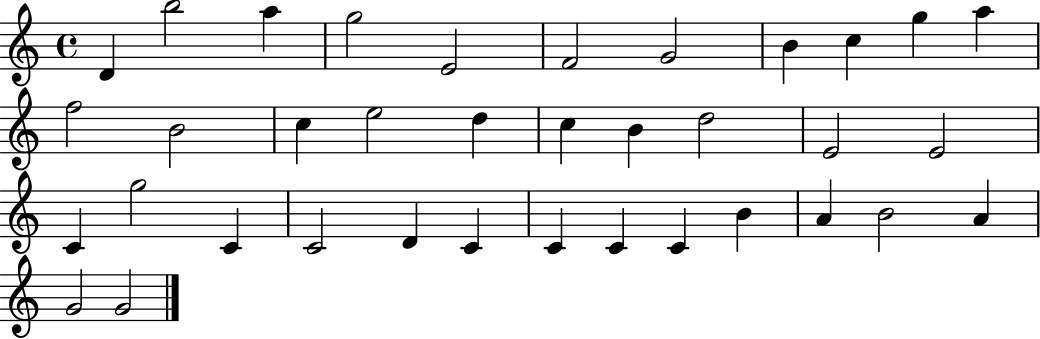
{
  \clef treble
  \time 4/4
  \defaultTimeSignature
  \key c \major
  d'4 b''2 a''4 | g''2 e'2 | f'2 g'2 | b'4 c''4 g''4 a''4 | \break f''2 b'2 | c''4 e''2 d''4 | c''4 b'4 d''2 | e'2 e'2 | \break c'4 g''2 c'4 | c'2 d'4 c'4 | c'4 c'4 c'4 b'4 | a'4 b'2 a'4 | \break g'2 g'2 | \bar "|."
}